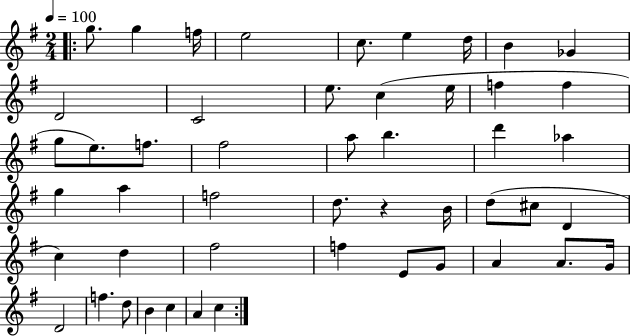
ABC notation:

X:1
T:
M:2/4
L:1/8
Q:1/4=100
K:G
|: g3/2 g2 =f/2 | e4 | c3/2 e2 d/2 | B2 _G2 |
D4 | C4 | e3/2 (c2 e/2 | =f2 =f2 |
g e3/2) =f3/2 | f4 | a b3 | d'2 _a2 |
g2 a2 | =f4 | d3/2 z2 B/2 | (d ^c D2 |
c2) d2 | f4 | =f2 E G | A2 A3/2 G/2 |
D4 | =f3 d | B2 c2 | A2 c2 :|